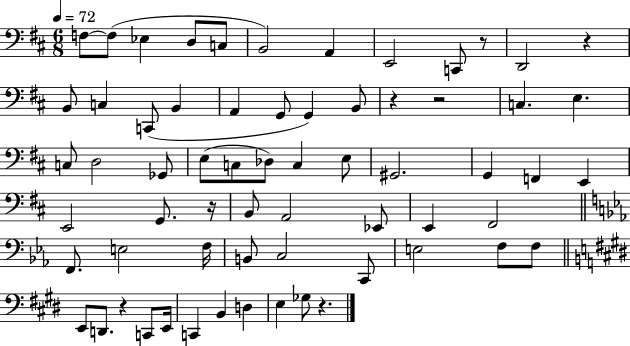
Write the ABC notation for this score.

X:1
T:
M:6/8
L:1/8
Q:1/4=72
K:D clef=bass
=F,- (=F, _E,2 D, =C, | B,,4) A,,2 | E,,4 =C,, z | D,,4 z2 |
B,, =C,2 (=C,, B,,2 | A,,2 G,, G,,2) B,, | z2 z4 | =C,3 E,3 |
=C, D,4 _G,, | (E, =C, _D,) =C,2 E, | ^G,,6 | G,,2 =F,,2 E,,2 |
E,,4 G,,3/2 z/2 | B,, A,,4 _E,, | E,,2 F,,4 ||
K:Cm clef=bass
F,,3/2 =E,4 F,/2 | =B,, C,4 C,, | =E,4 F, F, ||
K:E clef=bass
E,, =D,,3/2 z2 =C,, E,,/2 | =C,,2 B,,2 =D,2 | E,2 _G, z3 |]